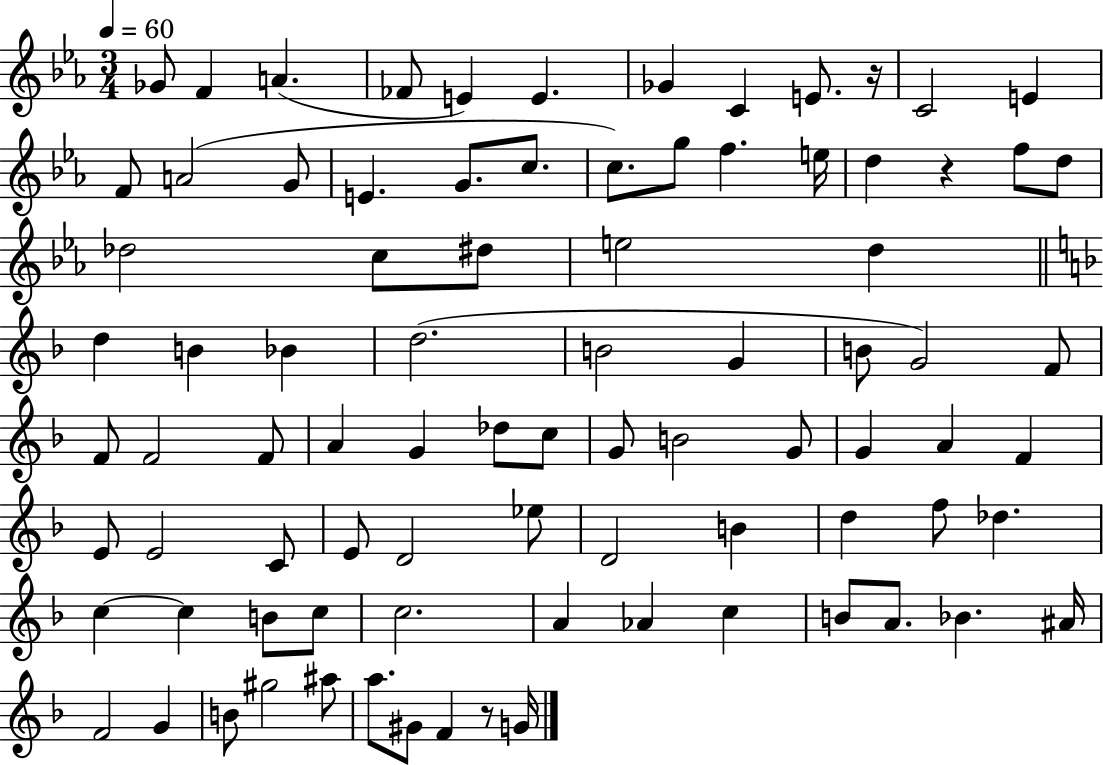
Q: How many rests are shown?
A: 3